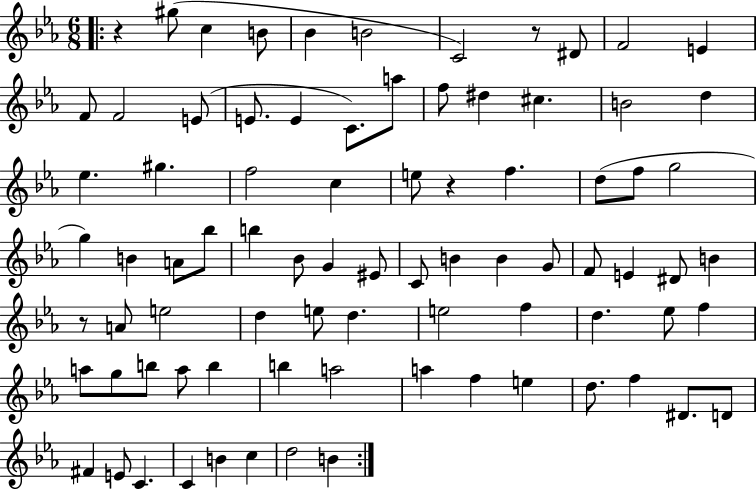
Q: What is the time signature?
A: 6/8